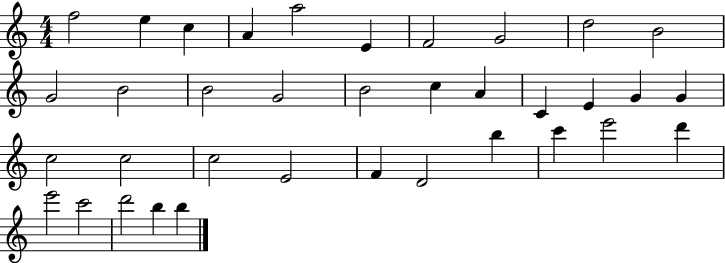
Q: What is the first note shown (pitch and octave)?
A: F5